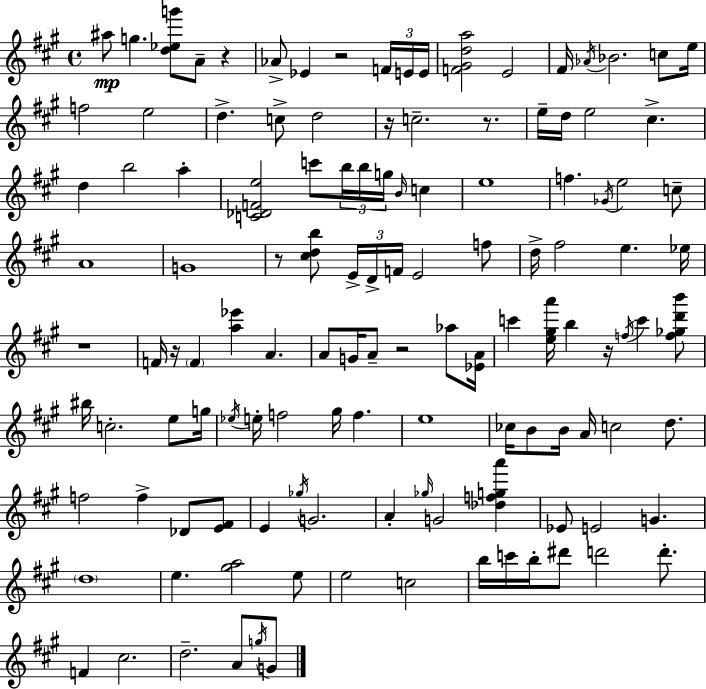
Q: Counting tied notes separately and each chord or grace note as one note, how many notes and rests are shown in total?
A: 125